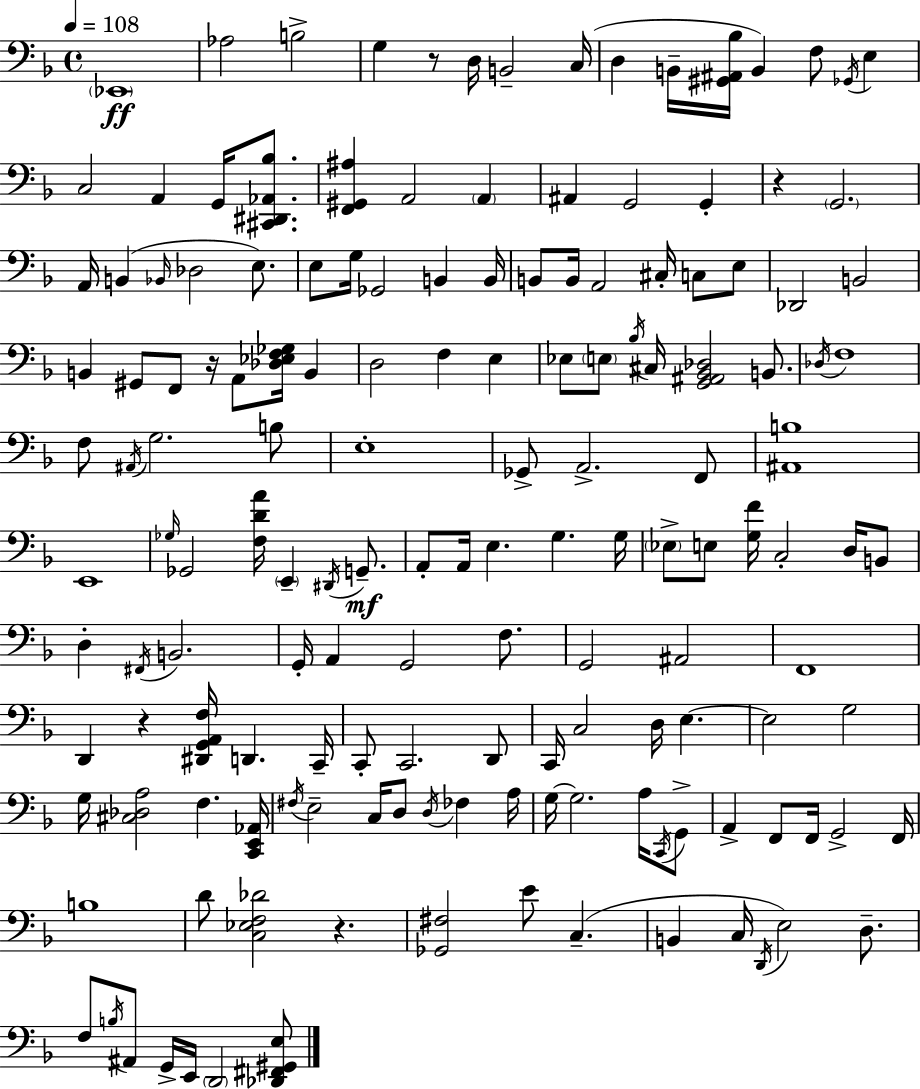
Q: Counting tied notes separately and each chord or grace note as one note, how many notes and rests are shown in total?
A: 154